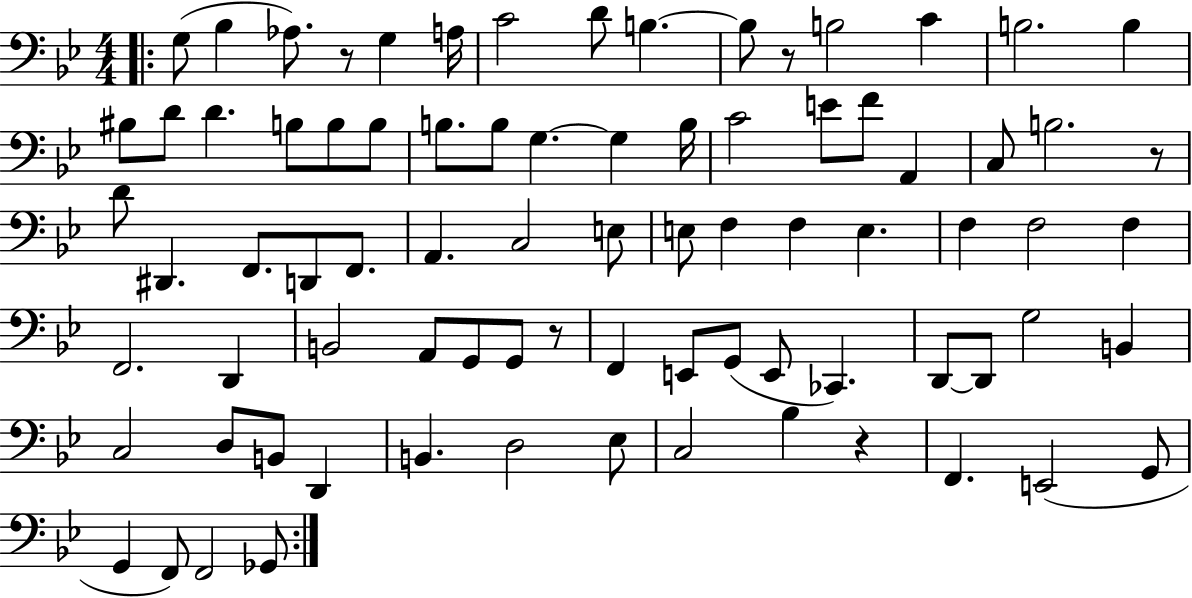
{
  \clef bass
  \numericTimeSignature
  \time 4/4
  \key bes \major
  \repeat volta 2 { \bar ".|:" g8( bes4 aes8.) r8 g4 a16 | c'2 d'8 b4.~ | b8 r8 b2 c'4 | b2. b4 | \break bis8 d'8 d'4. b8 b8 b8 | b8. b8 g4.~ g4 b16 | c'2 e'8 f'8 a,4 | c8 b2. r8 | \break d'8 dis,4. f,8. d,8 f,8. | a,4. c2 e8 | e8 f4 f4 e4. | f4 f2 f4 | \break f,2. d,4 | b,2 a,8 g,8 g,8 r8 | f,4 e,8 g,8( e,8 ces,4.) | d,8~ d,8 g2 b,4 | \break c2 d8 b,8 d,4 | b,4. d2 ees8 | c2 bes4 r4 | f,4. e,2( g,8 | \break g,4 f,8) f,2 ges,8 | }
}